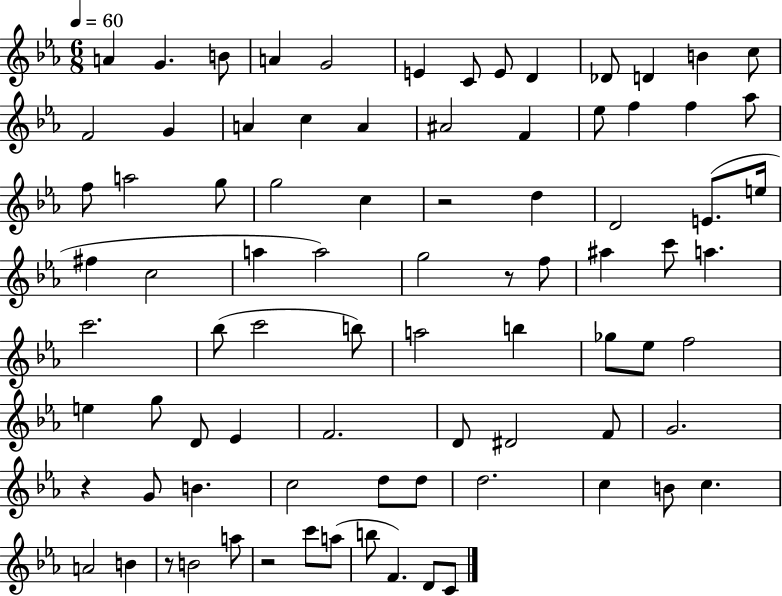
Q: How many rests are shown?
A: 5